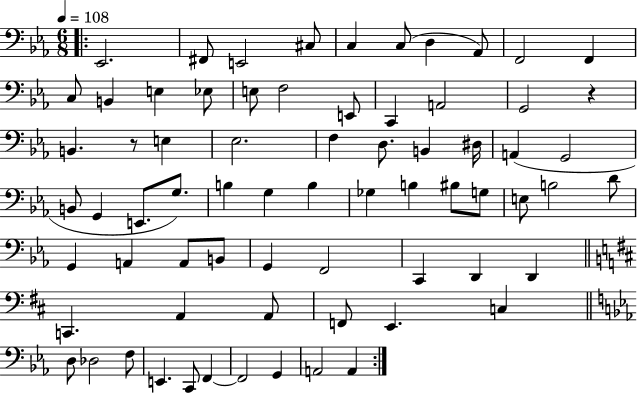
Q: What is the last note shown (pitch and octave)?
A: A2